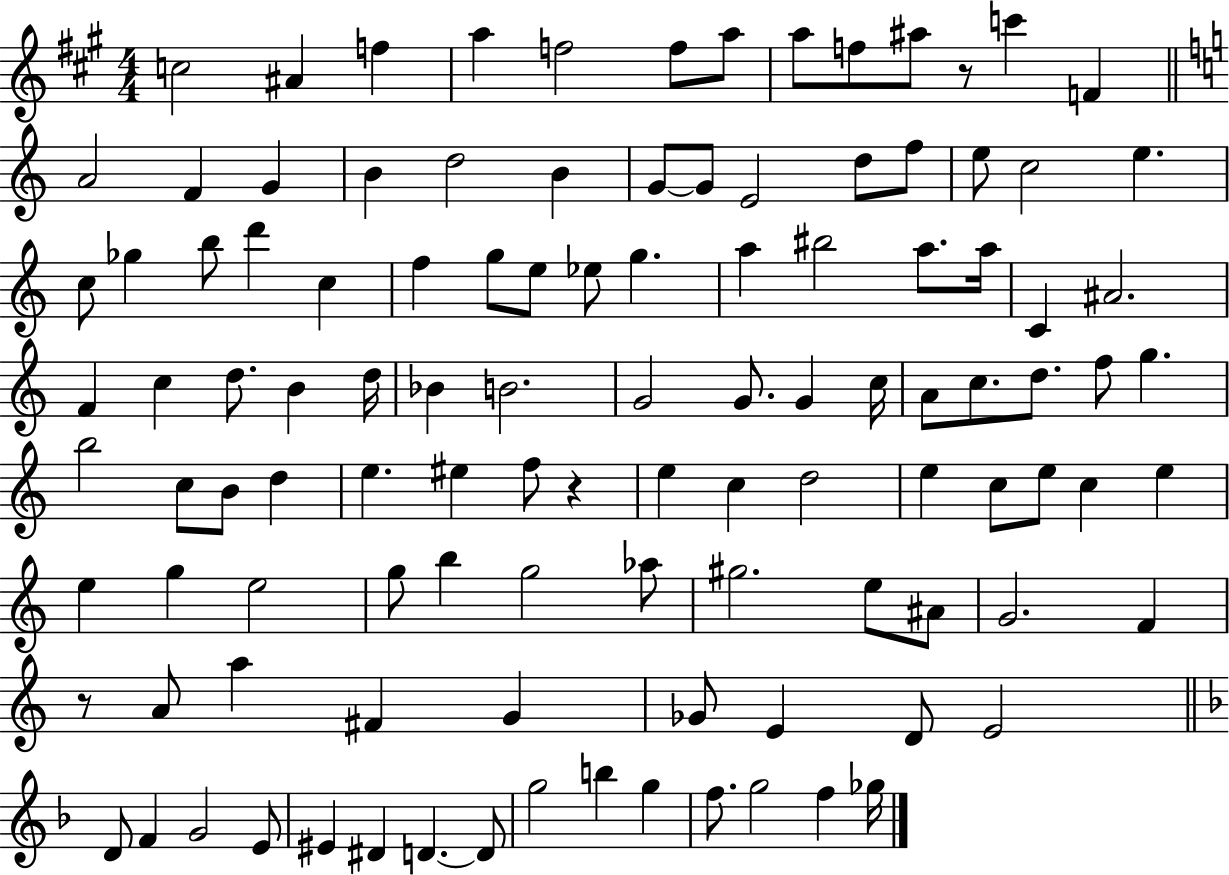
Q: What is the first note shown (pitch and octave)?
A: C5